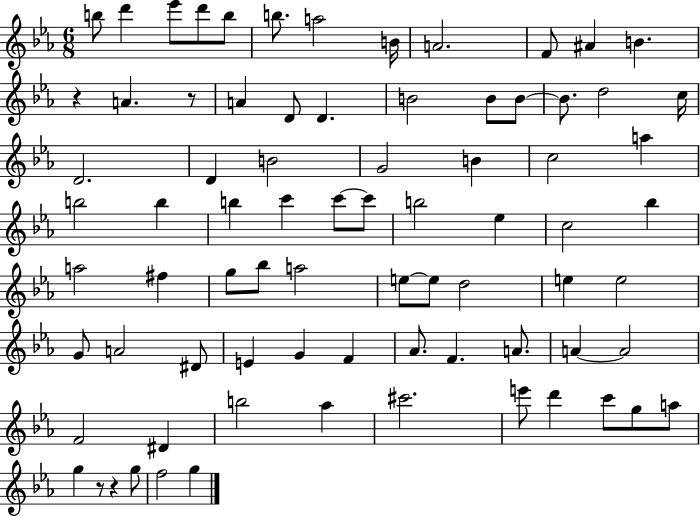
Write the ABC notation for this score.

X:1
T:
M:6/8
L:1/8
K:Eb
=b d'2 e' d' =b | =b3/2 =a4 =B/2 | =A6 | F ^A2 =B3 |
z2 =A3 z | =A2 D D3 | =B4 =B =B- | =B3/2 d4 c/2 |
D6 | D2 =B4 | G4 =B2 | c4 =a2 |
=b4 =b2 | =b2 c'2 c'- c' | =b4 e2 | c4 b2 |
=a4 ^f2 | g b =a4 | =e- =e d4 | =e2 =e4 |
G =A4 ^D | =E2 G2 F2 | A3/2 F3 =A3/2 | =A2- =A4 |
F4 ^D2 | =b4 a2 | ^c'6 | =e' d'2 c' g =a |
g2 z z2 g | f4 g2 |]